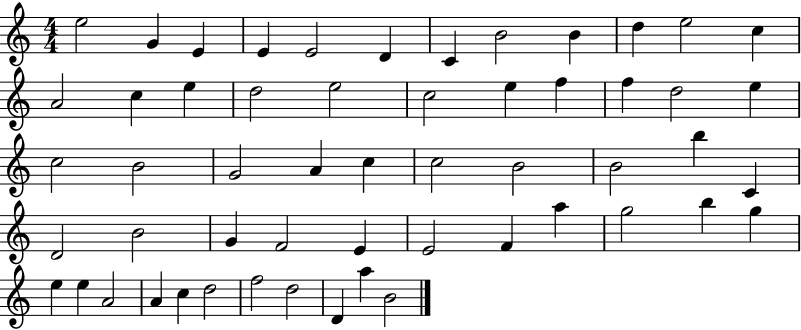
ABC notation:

X:1
T:
M:4/4
L:1/8
K:C
e4 G2 E2 | E2 E4 D2 | C2 B4 B2 | d2 e4 c2 |
A4 c2 e2 | d4 e4 | c4 e2 f2 | f2 d4 e2 |
c4 B4 | G4 A2 c2 | c4 B4 | B4 b2 C2 |
D4 B4 | G2 F4 E2 | E4 F2 a2 | g4 b2 g2 |
e2 e2 A4 | A2 c2 d4 | f4 d4 | D2 a2 B4 |]